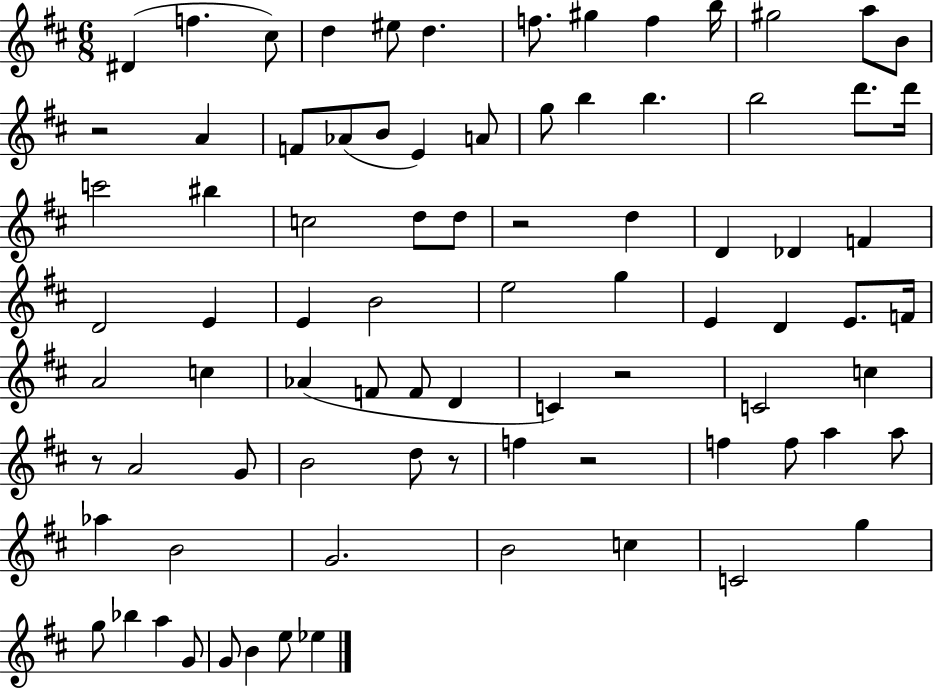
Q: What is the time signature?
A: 6/8